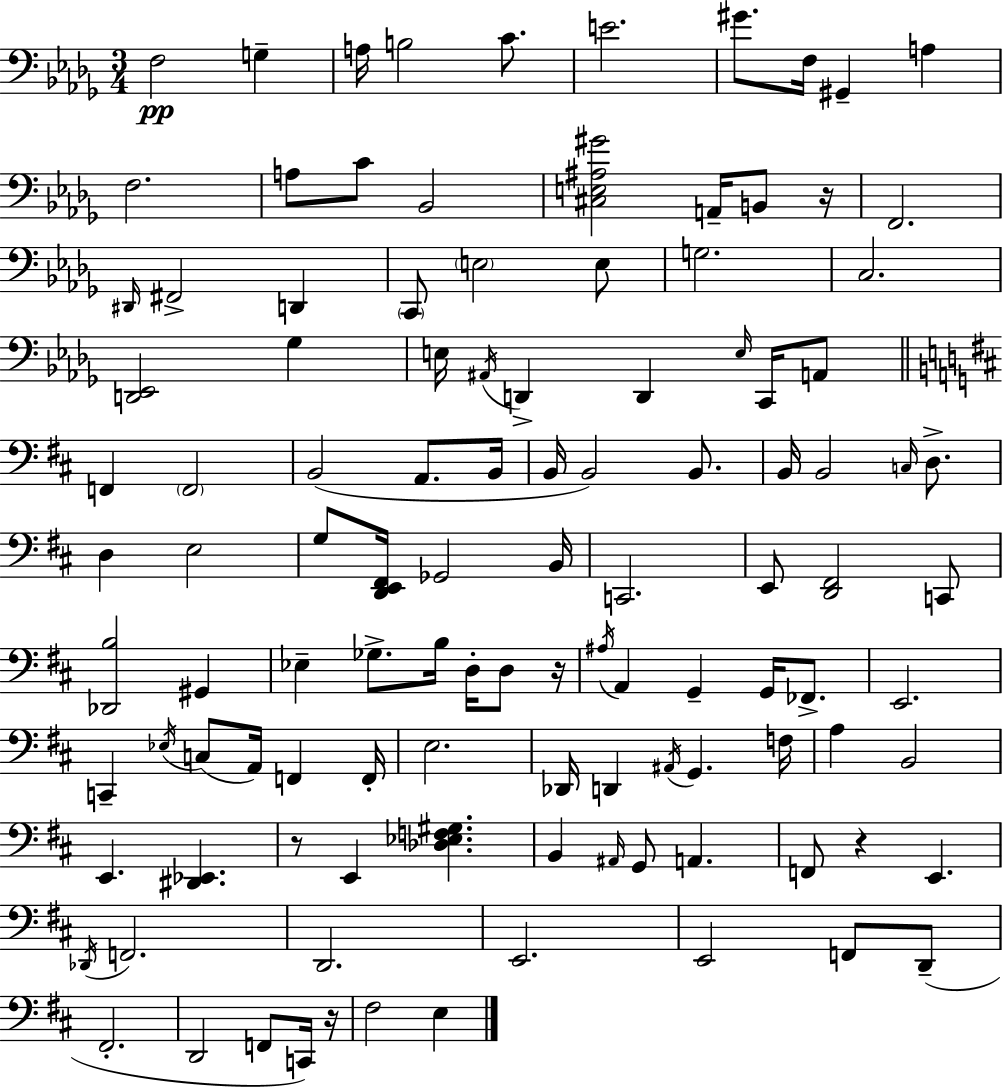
{
  \clef bass
  \numericTimeSignature
  \time 3/4
  \key bes \minor
  f2\pp g4-- | a16 b2 c'8. | e'2. | gis'8. f16 gis,4-- a4 | \break f2. | a8 c'8 bes,2 | <cis e ais gis'>2 a,16-- b,8 r16 | f,2. | \break \grace { dis,16 } fis,2-> d,4 | \parenthesize c,8 \parenthesize e2 e8 | g2. | c2. | \break <d, ees,>2 ges4 | e16 \acciaccatura { ais,16 } d,4-> d,4 \grace { e16 } c,16 a,8 | \bar "||" \break \key b \minor f,4 \parenthesize f,2 | b,2( a,8. b,16 | b,16 b,2) b,8. | b,16 b,2 \grace { c16 } d8.-> | \break d4 e2 | g8 <d, e, fis,>16 ges,2 b,16 | c,2. | e,8 <d, fis,>2 c,8 | \break <des, b>2 gis,4 | ees4-- ges8.-> b16 d16-. d8 r16 | \acciaccatura { ais16 } a,4 g,4-- g,16 fes,8.-> | e,2. | \break c,4-- \acciaccatura { ees16 }( c8 a,16) f,4 f,16-. | e2. | des,16 d,4 \acciaccatura { ais,16 } g,4. f16 | a4 b,2 | \break e,4. <dis, ees,>4. | r8 e,4 <des ees f gis>4. | b,4 \grace { ais,16 } g,8 a,4. | f,8 r4 e,4. | \break \acciaccatura { des,16 } f,2. | d,2. | e,2. | e,2 f,8 d,8--( | \break fis,2.-. | d,2 f,8 c,16) r16 | fis2 e4 | \bar "|."
}